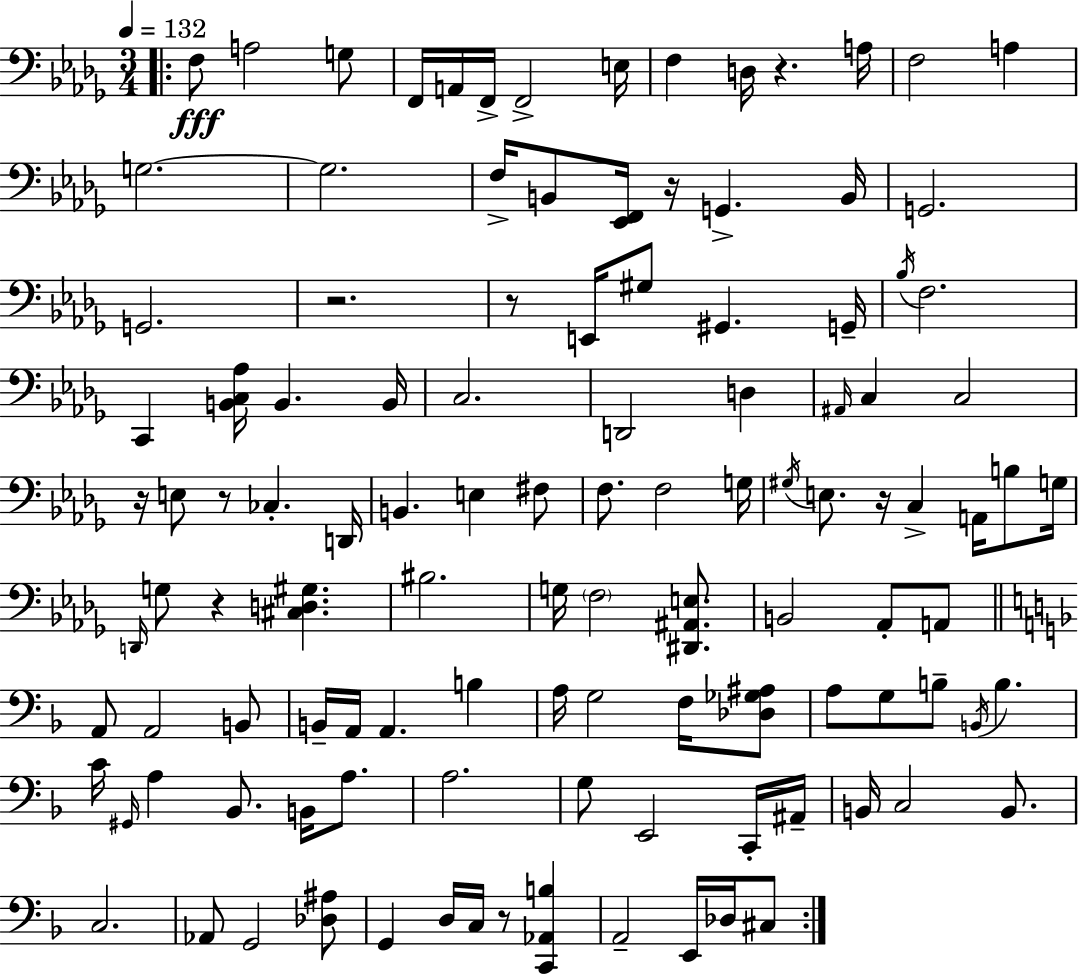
F3/e A3/h G3/e F2/s A2/s F2/s F2/h E3/s F3/q D3/s R/q. A3/s F3/h A3/q G3/h. G3/h. F3/s B2/e [Eb2,F2]/s R/s G2/q. B2/s G2/h. G2/h. R/h. R/e E2/s G#3/e G#2/q. G2/s {Bb3/s} F3/h. C2/q [B2,C3,Ab3]/s B2/q. B2/s C3/h. D2/h D3/q {A#2/s} C3/q C3/h R/s E3/e R/e Cb3/q. D2/s B2/q. E3/q F#3/e F3/e. F3/h G3/s {G#3/s} E3/e. R/s C3/q A2/s B3/e G3/s {D2/s} G3/e R/q [C#3,D3,G#3]/q. B#3/h. G3/s F3/h [D#2,A#2,E3]/e. B2/h Ab2/e A2/e A2/e A2/h B2/e B2/s A2/s A2/q. B3/q A3/s G3/h F3/s [Db3,Gb3,A#3]/e A3/e G3/e B3/e {B2/s} B3/q. C4/s {G#2/s} A3/q Bb2/e. B2/s A3/e. A3/h. G3/e E2/h C2/s A#2/s B2/s C3/h B2/e. C3/h. Ab2/e G2/h [Db3,A#3]/e G2/q D3/s C3/s R/e [C2,Ab2,B3]/q A2/h E2/s Db3/s C#3/e